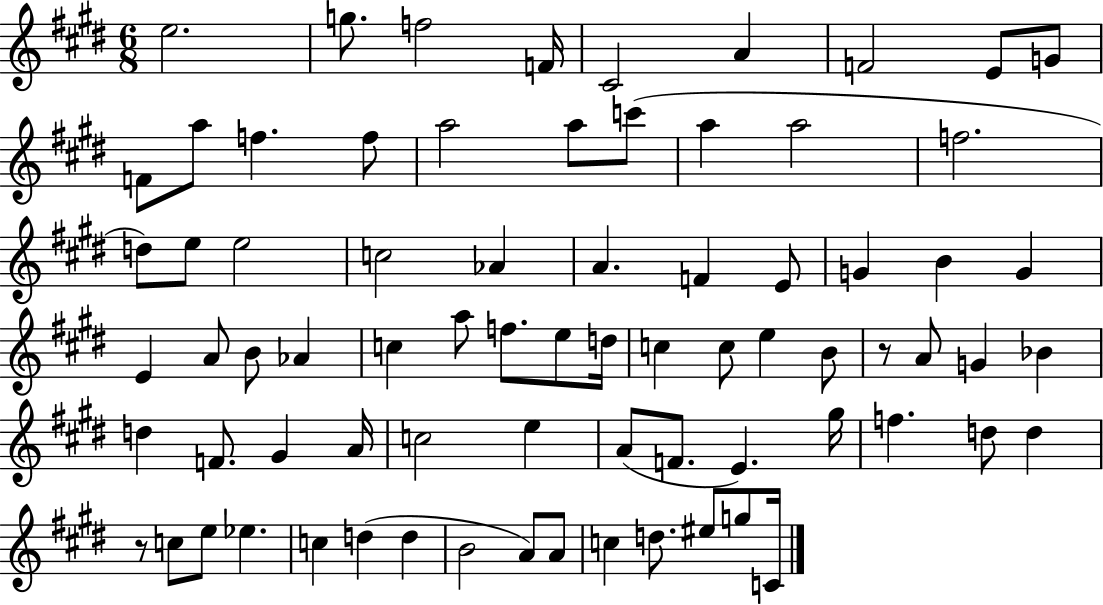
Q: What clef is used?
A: treble